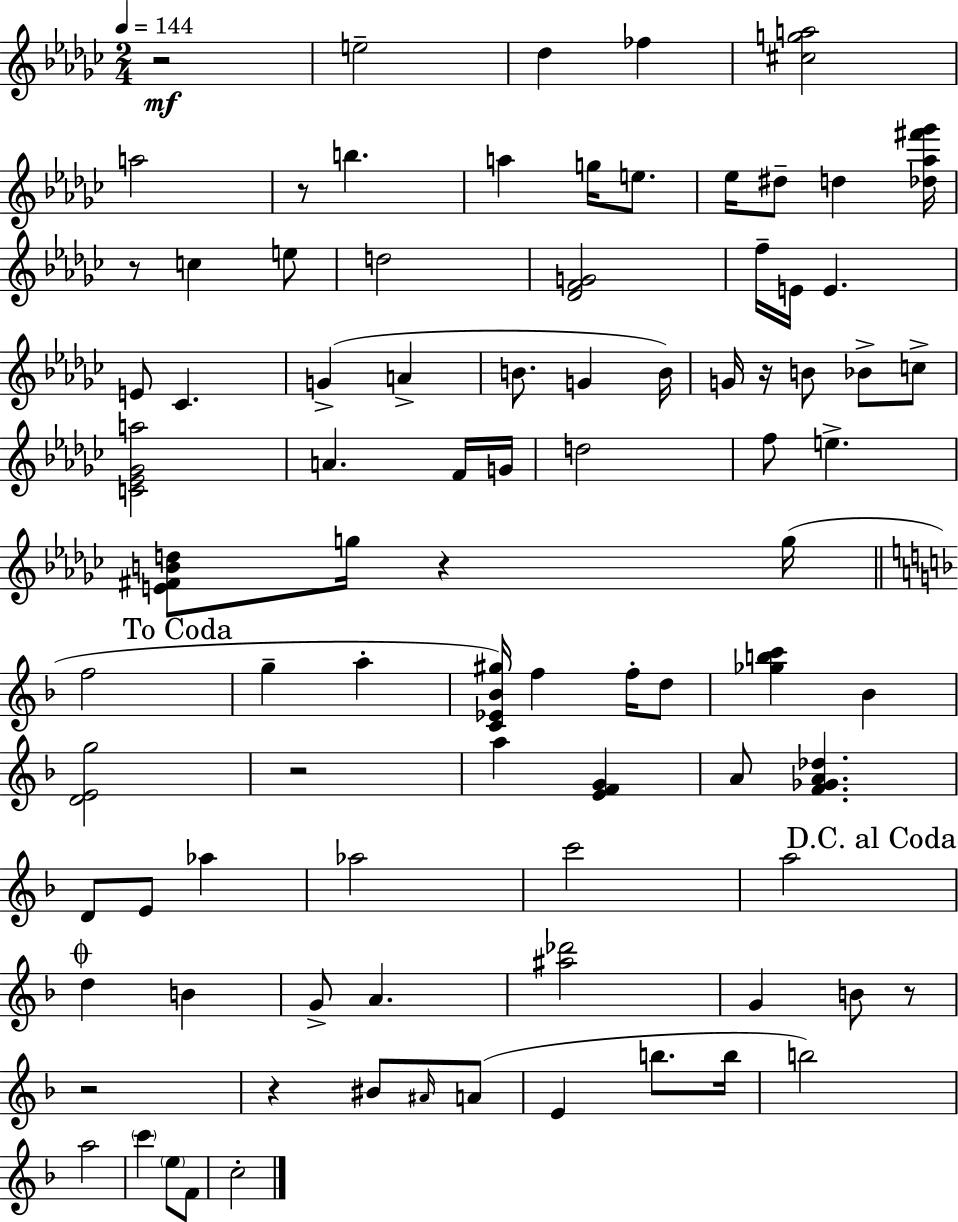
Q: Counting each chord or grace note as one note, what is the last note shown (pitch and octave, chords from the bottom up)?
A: C5